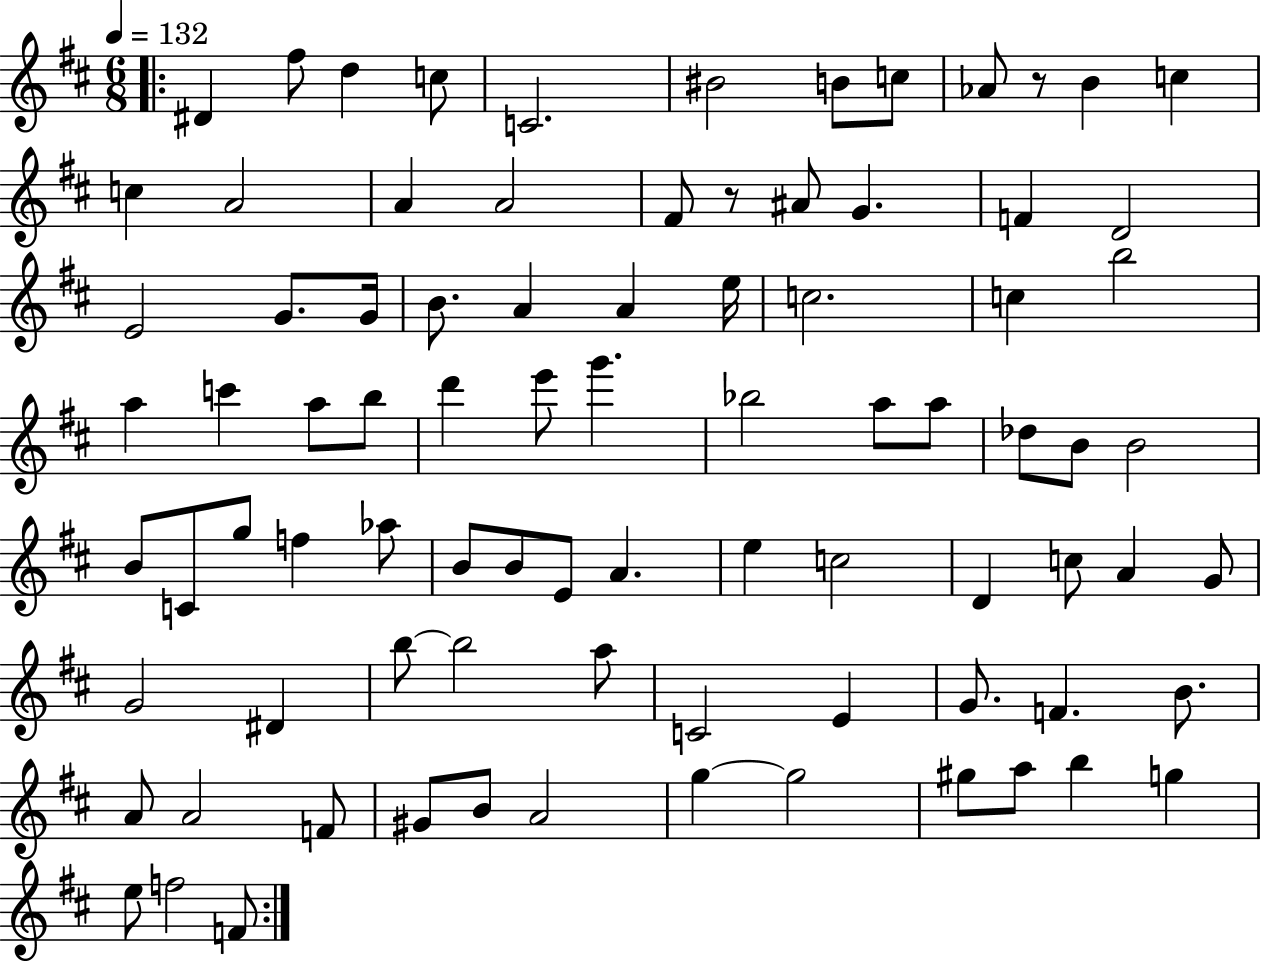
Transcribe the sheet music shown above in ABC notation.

X:1
T:
M:6/8
L:1/8
Q:1/4=132
K:D
|: ^D2 f =d2 =c | =C6 | ^B4 =B =c | _A z B2 =c2 |
=c2 A4 | A2 A4 | F z ^A G3 | =F2 D4 |
E4 G3/2 G/2 | B3/2 A2 A2 e/2 | =c6 | =c2 b4 |
a2 =c'2 a b | d'2 e' g'3 | _b4 a a | _d B B4 |
B =C g =f2 _a | B B E A3 | e2 =c4 | D2 =c A2 G |
G4 ^D2 | b- b4 a | =C4 E2 | G3/2 =F3 B3/2 |
A A4 =F | ^G B A4 | g2- g4 | ^g a b2 =g2 |
e =f4 =F :|